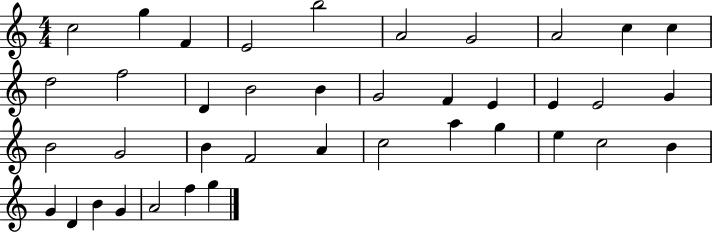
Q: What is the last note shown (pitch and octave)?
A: G5